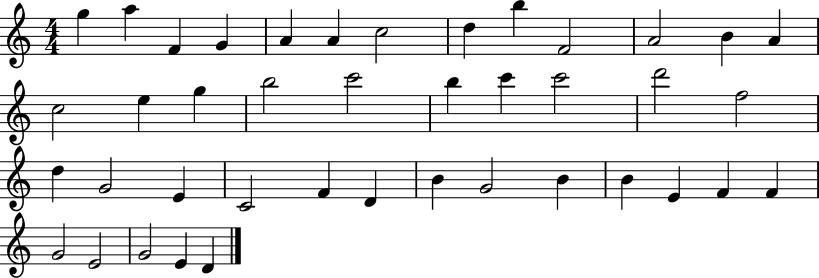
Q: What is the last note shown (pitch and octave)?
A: D4